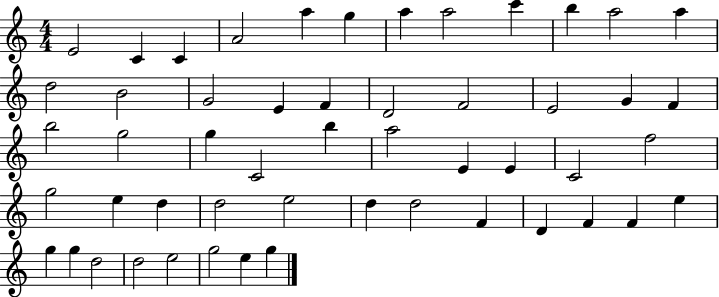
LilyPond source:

{
  \clef treble
  \numericTimeSignature
  \time 4/4
  \key c \major
  e'2 c'4 c'4 | a'2 a''4 g''4 | a''4 a''2 c'''4 | b''4 a''2 a''4 | \break d''2 b'2 | g'2 e'4 f'4 | d'2 f'2 | e'2 g'4 f'4 | \break b''2 g''2 | g''4 c'2 b''4 | a''2 e'4 e'4 | c'2 f''2 | \break g''2 e''4 d''4 | d''2 e''2 | d''4 d''2 f'4 | d'4 f'4 f'4 e''4 | \break g''4 g''4 d''2 | d''2 e''2 | g''2 e''4 g''4 | \bar "|."
}